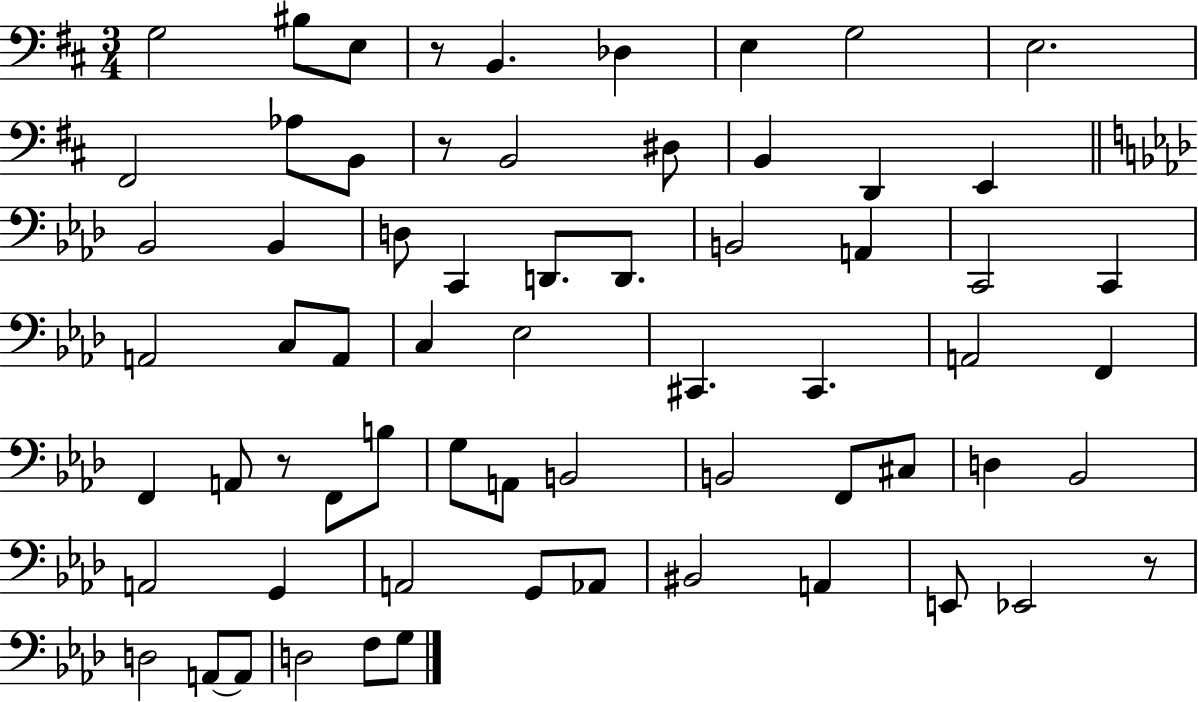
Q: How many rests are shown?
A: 4